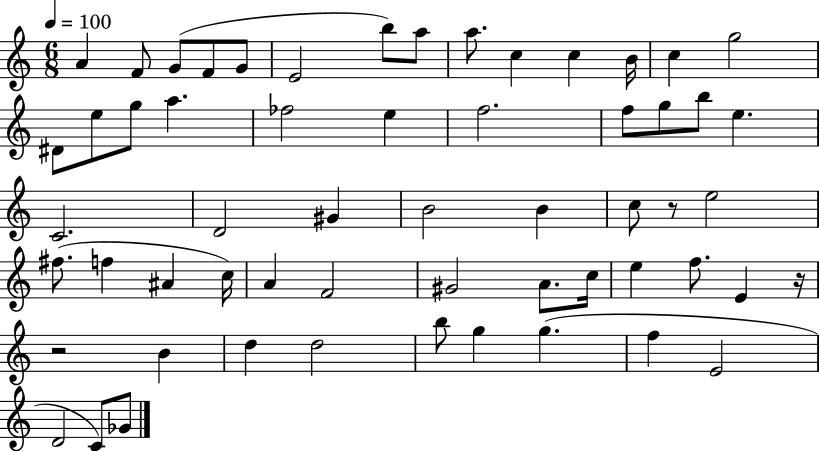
X:1
T:
M:6/8
L:1/8
Q:1/4=100
K:C
A2 F (G F G | E4 b) a | a3/2 c2 c2 B/2 | c2 g4 |
^D e g a3 | _f4 e2 | f6 | f g b e3 |
C6 | D4 ^G2 | B4 B2 | c z e4 |
(^f3/2 =f2 ^A2 c/2) | A2 F4 | ^G4 A3/2 c/2 | e2 f3/2 E2 z/2 |
z4 B2 | d2 d4 | b g2 (g3 | f2 E4 |
D4 C) _G |]